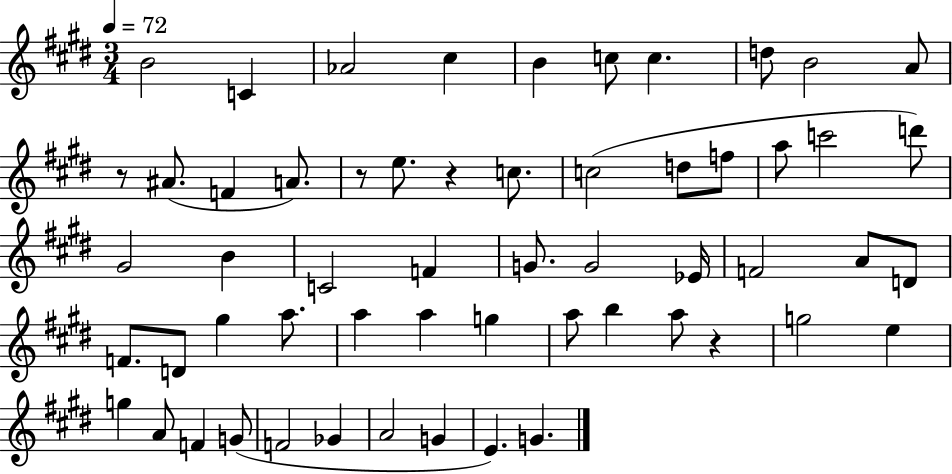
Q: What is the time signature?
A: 3/4